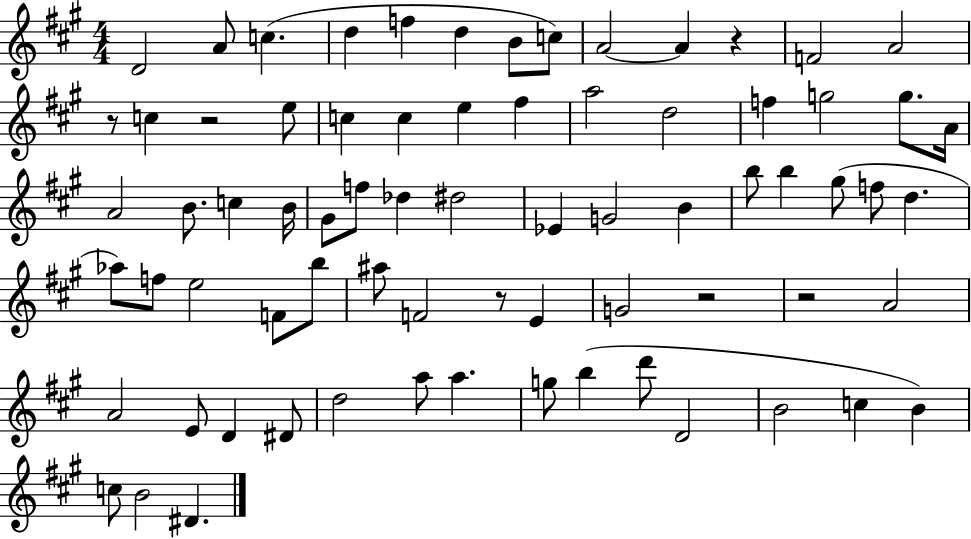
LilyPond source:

{
  \clef treble
  \numericTimeSignature
  \time 4/4
  \key a \major
  d'2 a'8 c''4.( | d''4 f''4 d''4 b'8 c''8) | a'2~ a'4 r4 | f'2 a'2 | \break r8 c''4 r2 e''8 | c''4 c''4 e''4 fis''4 | a''2 d''2 | f''4 g''2 g''8. a'16 | \break a'2 b'8. c''4 b'16 | gis'8 f''8 des''4 dis''2 | ees'4 g'2 b'4 | b''8 b''4 gis''8( f''8 d''4. | \break aes''8) f''8 e''2 f'8 b''8 | ais''8 f'2 r8 e'4 | g'2 r2 | r2 a'2 | \break a'2 e'8 d'4 dis'8 | d''2 a''8 a''4. | g''8 b''4( d'''8 d'2 | b'2 c''4 b'4) | \break c''8 b'2 dis'4. | \bar "|."
}